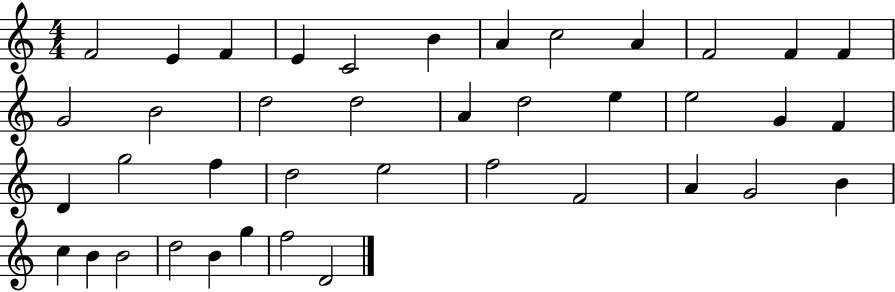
F4/h E4/q F4/q E4/q C4/h B4/q A4/q C5/h A4/q F4/h F4/q F4/q G4/h B4/h D5/h D5/h A4/q D5/h E5/q E5/h G4/q F4/q D4/q G5/h F5/q D5/h E5/h F5/h F4/h A4/q G4/h B4/q C5/q B4/q B4/h D5/h B4/q G5/q F5/h D4/h